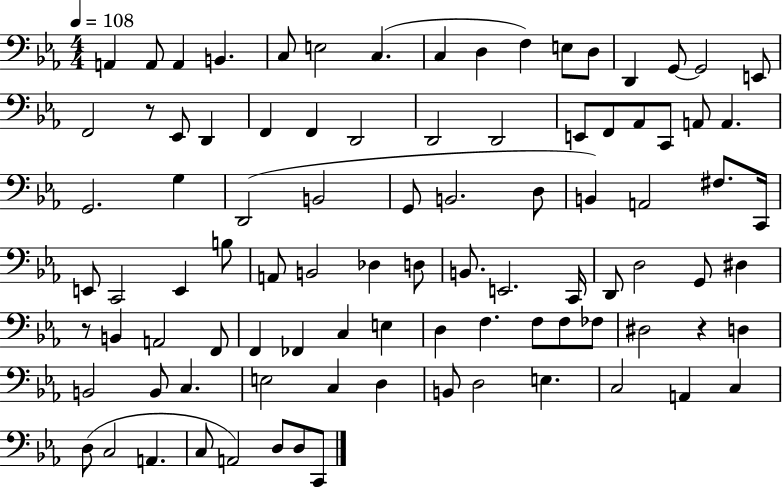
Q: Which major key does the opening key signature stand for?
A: Eb major